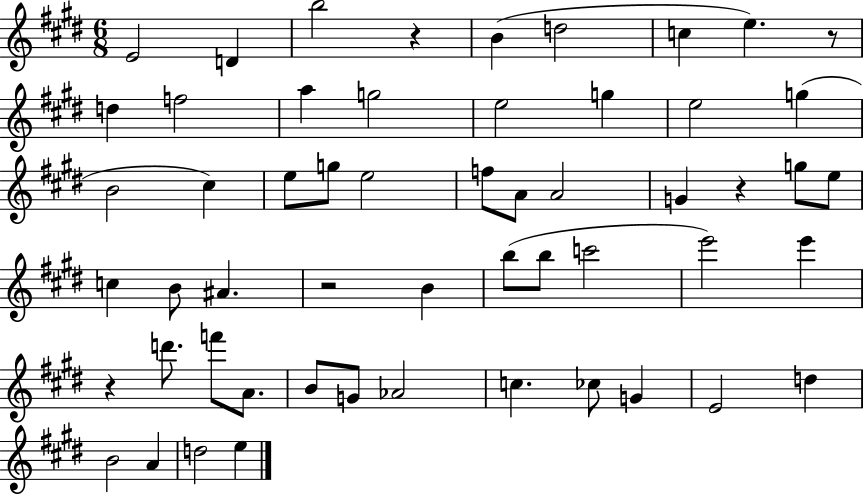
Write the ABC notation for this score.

X:1
T:
M:6/8
L:1/8
K:E
E4 =D2 | b4 z2 | (B2 =d4 | =c2 e3) z |
=d2 =f4 | a2 =g4 | e4 =g2 | e4 (=g2 |
B4 c2) | e =g e4 | =f A A4 | =G2 z2 =g e |
=c2 B ^A3 | z4 B2 | (b b =c'4 | e'4) e'2 |
z2 =d'3/2 =f' A3/2 | B =G _A4 | =c3 _c =G2 | E4 =d2 |
B4 A2 | =d4 e2 |]